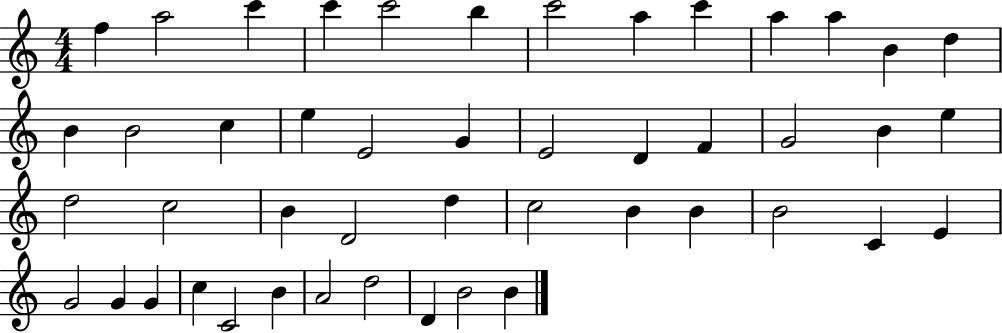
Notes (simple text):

F5/q A5/h C6/q C6/q C6/h B5/q C6/h A5/q C6/q A5/q A5/q B4/q D5/q B4/q B4/h C5/q E5/q E4/h G4/q E4/h D4/q F4/q G4/h B4/q E5/q D5/h C5/h B4/q D4/h D5/q C5/h B4/q B4/q B4/h C4/q E4/q G4/h G4/q G4/q C5/q C4/h B4/q A4/h D5/h D4/q B4/h B4/q